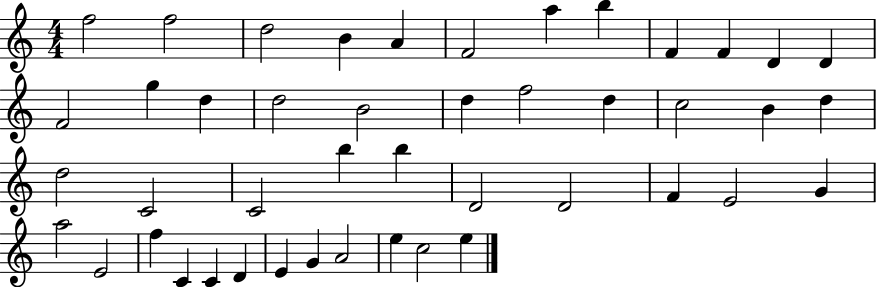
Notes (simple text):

F5/h F5/h D5/h B4/q A4/q F4/h A5/q B5/q F4/q F4/q D4/q D4/q F4/h G5/q D5/q D5/h B4/h D5/q F5/h D5/q C5/h B4/q D5/q D5/h C4/h C4/h B5/q B5/q D4/h D4/h F4/q E4/h G4/q A5/h E4/h F5/q C4/q C4/q D4/q E4/q G4/q A4/h E5/q C5/h E5/q